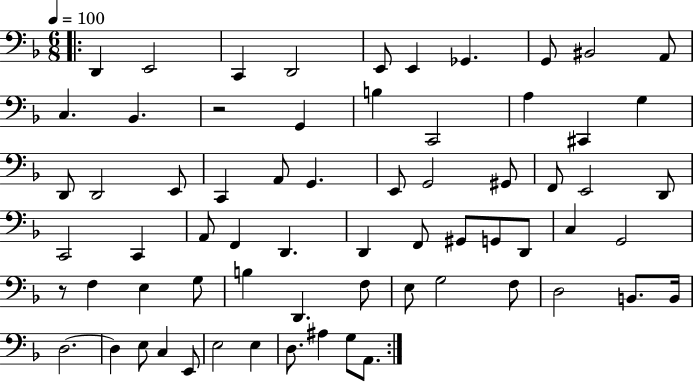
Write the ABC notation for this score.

X:1
T:
M:6/8
L:1/8
Q:1/4=100
K:F clef=bass
|: D,,2 E,,4 | C,,2 D,,4 | E,, E,,2 _G,,3 | G,, ^B,,4 A,, |
C,3 B,,3 | z4 G,,2 | =B,2 C,,4 | A,2 ^C,,2 G,2 |
D,, D,,4 E,, | C,,2 A,, G,,3 | E,, G,,4 ^G,, | F,, E,,4 D,, |
C,,4 C,,2 | A,, F,,2 D,,3 | D,,2 F,, ^G,, =G,, D,, | C,2 G,,4 |
z F,2 E,2 G, | =B,2 D,,3 F, | E, G,4 F, | D,4 =B,,3/2 =B,,/2 |
D,6- | D,2 E, C,2 E,, | E,4 E,2 | D,3/2 ^A,2 G, =A,,3/2 :|